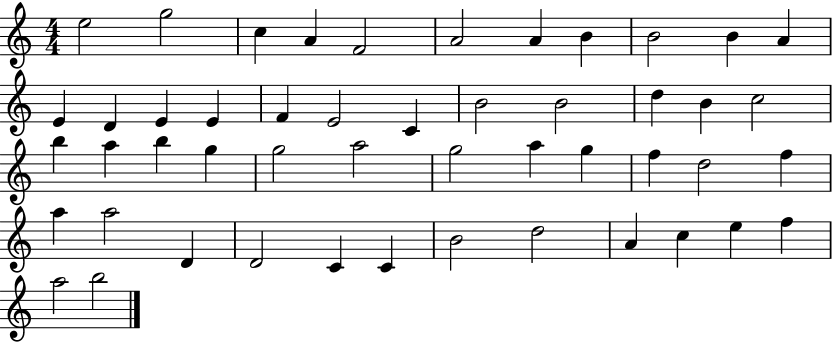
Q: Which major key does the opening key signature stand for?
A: C major